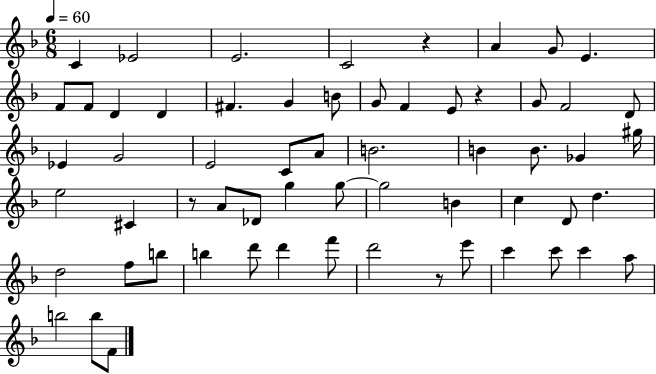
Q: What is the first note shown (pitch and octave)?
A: C4